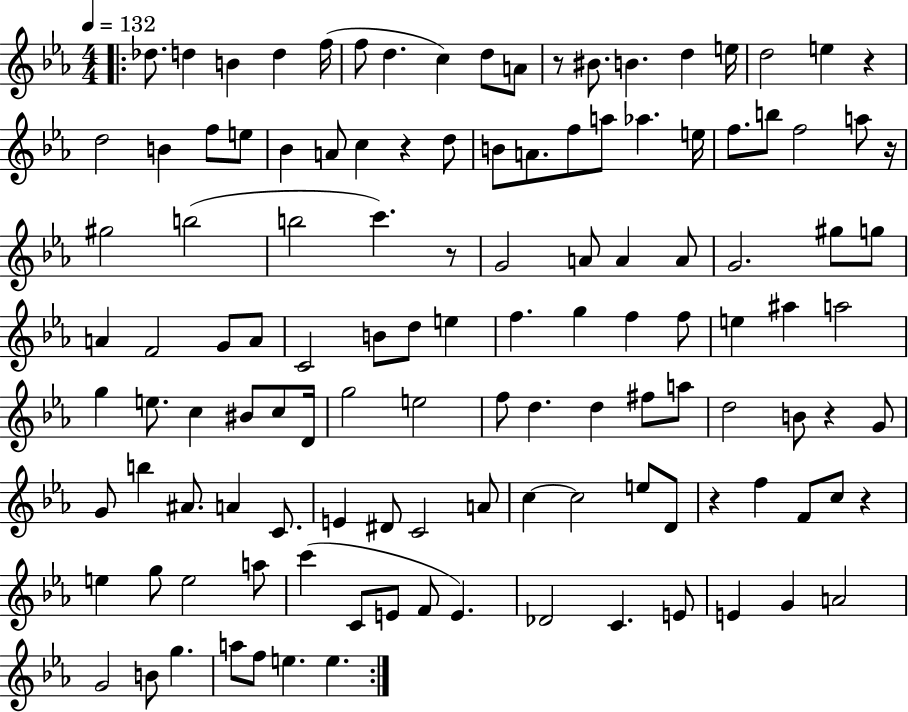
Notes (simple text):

Db5/e. D5/q B4/q D5/q F5/s F5/e D5/q. C5/q D5/e A4/e R/e B#4/e. B4/q. D5/q E5/s D5/h E5/q R/q D5/h B4/q F5/e E5/e Bb4/q A4/e C5/q R/q D5/e B4/e A4/e. F5/e A5/e Ab5/q. E5/s F5/e. B5/e F5/h A5/e R/s G#5/h B5/h B5/h C6/q. R/e G4/h A4/e A4/q A4/e G4/h. G#5/e G5/e A4/q F4/h G4/e A4/e C4/h B4/e D5/e E5/q F5/q. G5/q F5/q F5/e E5/q A#5/q A5/h G5/q E5/e. C5/q B#4/e C5/e D4/s G5/h E5/h F5/e D5/q. D5/q F#5/e A5/e D5/h B4/e R/q G4/e G4/e B5/q A#4/e. A4/q C4/e. E4/q D#4/e C4/h A4/e C5/q C5/h E5/e D4/e R/q F5/q F4/e C5/e R/q E5/q G5/e E5/h A5/e C6/q C4/e E4/e F4/e E4/q. Db4/h C4/q. E4/e E4/q G4/q A4/h G4/h B4/e G5/q. A5/e F5/e E5/q. E5/q.